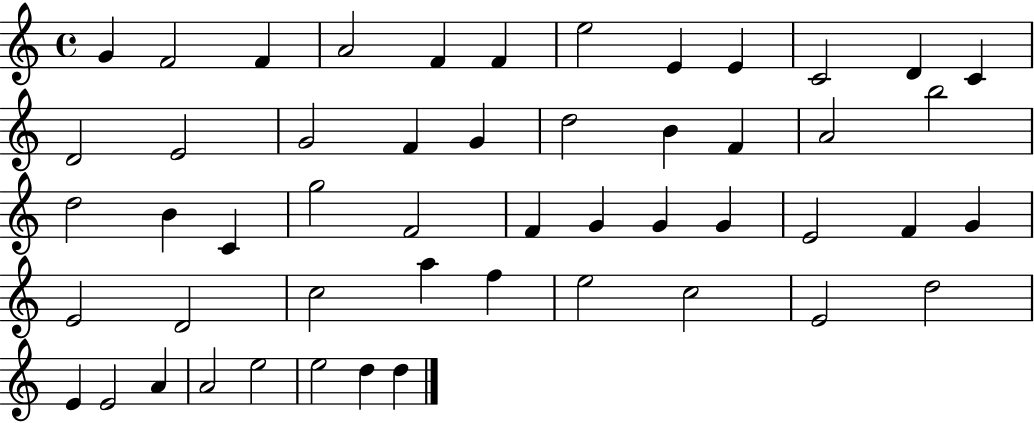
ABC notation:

X:1
T:
M:C
L:1/8
K:C
G2 F4 F2 | A4 F2 F2 | e4 E2 E2 | C4 D2 C2 |
D4 E4 | G4 F2 G2 | d4 B2 F2 | A4 b4 |
d4 B2 C2 | g4 F4 | F2 G2 G2 G2 | E4 F2 G2 |
E4 D4 | c4 a2 f2 | e4 c4 | E4 d4 |
E2 E4 A2 | A4 e4 | e4 d2 d2 |]